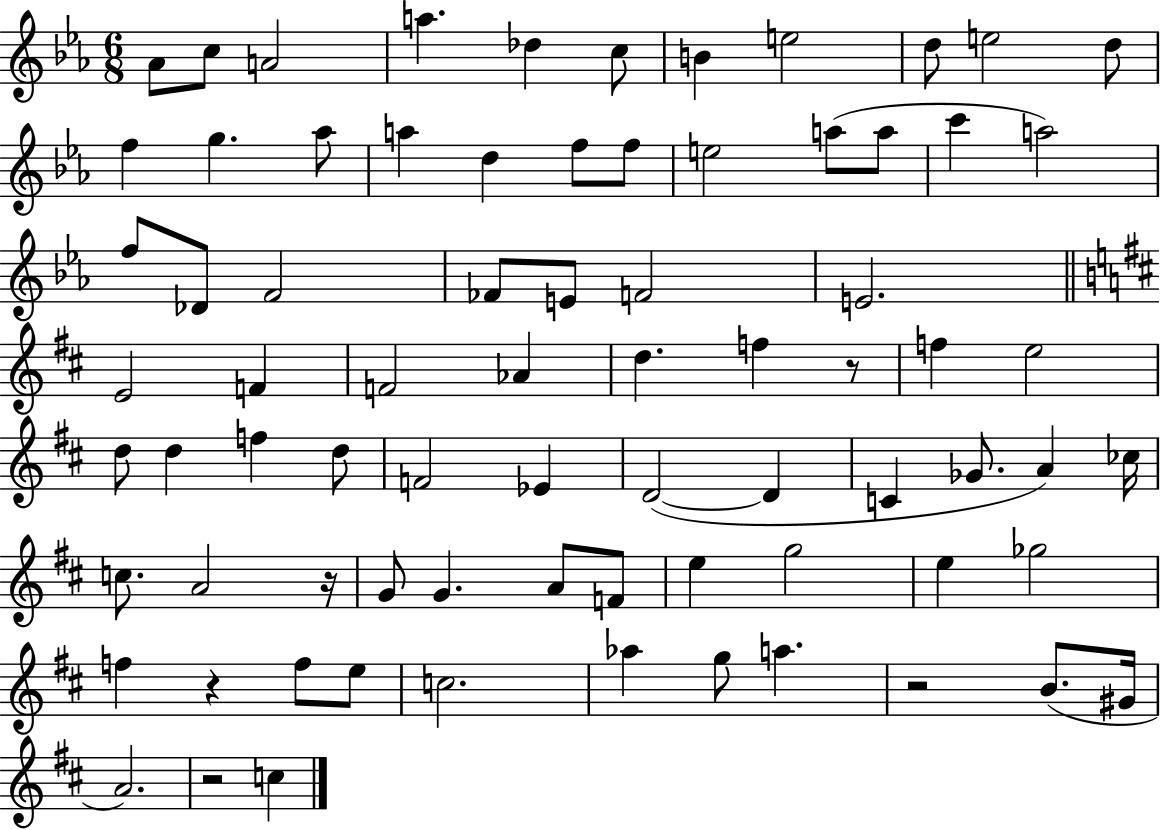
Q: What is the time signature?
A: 6/8